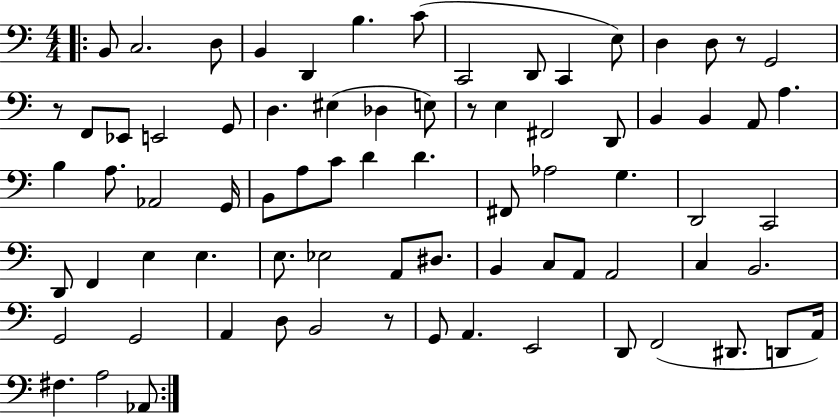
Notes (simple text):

B2/e C3/h. D3/e B2/q D2/q B3/q. C4/e C2/h D2/e C2/q E3/e D3/q D3/e R/e G2/h R/e F2/e Eb2/e E2/h G2/e D3/q. E#3/q Db3/q E3/e R/e E3/q F#2/h D2/e B2/q B2/q A2/e A3/q. B3/q A3/e. Ab2/h G2/s B2/e A3/e C4/e D4/q D4/q. F#2/e Ab3/h G3/q. D2/h C2/h D2/e F2/q E3/q E3/q. E3/e. Eb3/h A2/e D#3/e. B2/q C3/e A2/e A2/h C3/q B2/h. G2/h G2/h A2/q D3/e B2/h R/e G2/e A2/q. E2/h D2/e F2/h D#2/e. D2/e A2/s F#3/q. A3/h Ab2/e